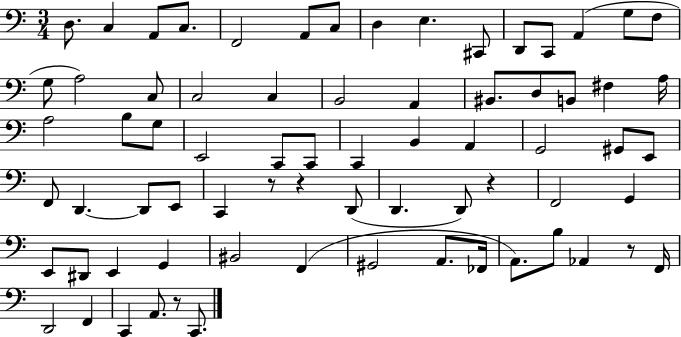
D3/e. C3/q A2/e C3/e. F2/h A2/e C3/e D3/q E3/q. C#2/e D2/e C2/e A2/q G3/e F3/e G3/e A3/h C3/e C3/h C3/q B2/h A2/q B#2/e. D3/e B2/e F#3/q A3/s A3/h B3/e G3/e E2/h C2/e C2/e C2/q B2/q A2/q G2/h G#2/e E2/e F2/e D2/q. D2/e E2/e C2/q R/e R/q D2/e D2/q. D2/e R/q F2/h G2/q E2/e D#2/e E2/q G2/q B#2/h F2/q G#2/h A2/e. Fb2/s A2/e. B3/e Ab2/q R/e F2/s D2/h F2/q C2/q A2/e. R/e C2/e.